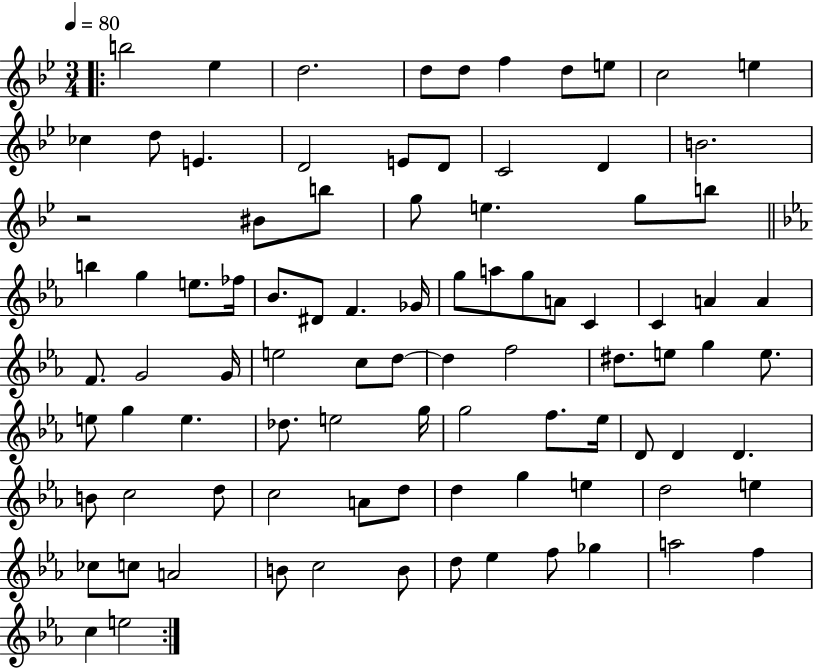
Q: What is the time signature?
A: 3/4